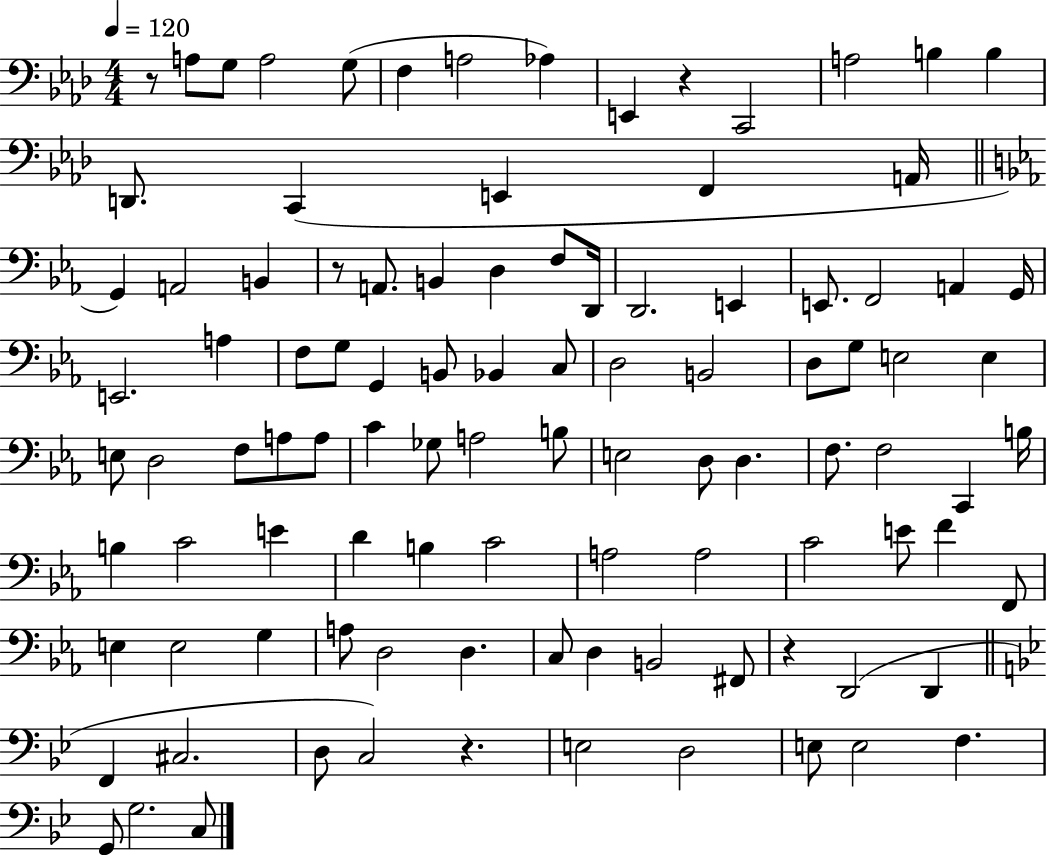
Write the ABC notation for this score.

X:1
T:
M:4/4
L:1/8
Q:1/4=120
K:Ab clef=bass
z =A, G, =A,4 (G, | F,2 =A,4 _A,2) | =E,,2 z2 C,,4 | =A,4 =B,2 =B,2 |
=D,,3/2 (C,,2 =E,,2 F,,2 =A,,/2 ||
K:Eb clef=bass
G,,2) =A,,4 =B,,2 | z =A,,3/2 =B,,2 D,2 F, D,,/2 | D,,6 =E,,2 | =E,,3/2 F,,4 =A,,2 G,,/2 |
=E,,6 =A,2 | F, G, G,,2 =B,, _B,,2 C, | D,4 =B,,4 | D, G, =E,4 =E,2 |
=E, D,4 F, =A, =A, | C2 _G, =A,4 =B, | =E,4 D, D,3 | F,3/2 F,4 C,,2 =B,/2 |
=B,2 C4 =E2 | D2 =B,2 C4 | =A,4 =A,4 | C4 =E F2 F,, |
=E,2 =E,4 G,2 | =A, D,4 D,3 | C, D,2 =B,,4 ^F,, | z2 (D,,4 D,,2 ||
K:Gm clef=bass
F,,2 ^C,6 | D, C,4) z3 | =E,4 D,4 | =E, =E,4 F,3 |
G,, G,6 C, |]